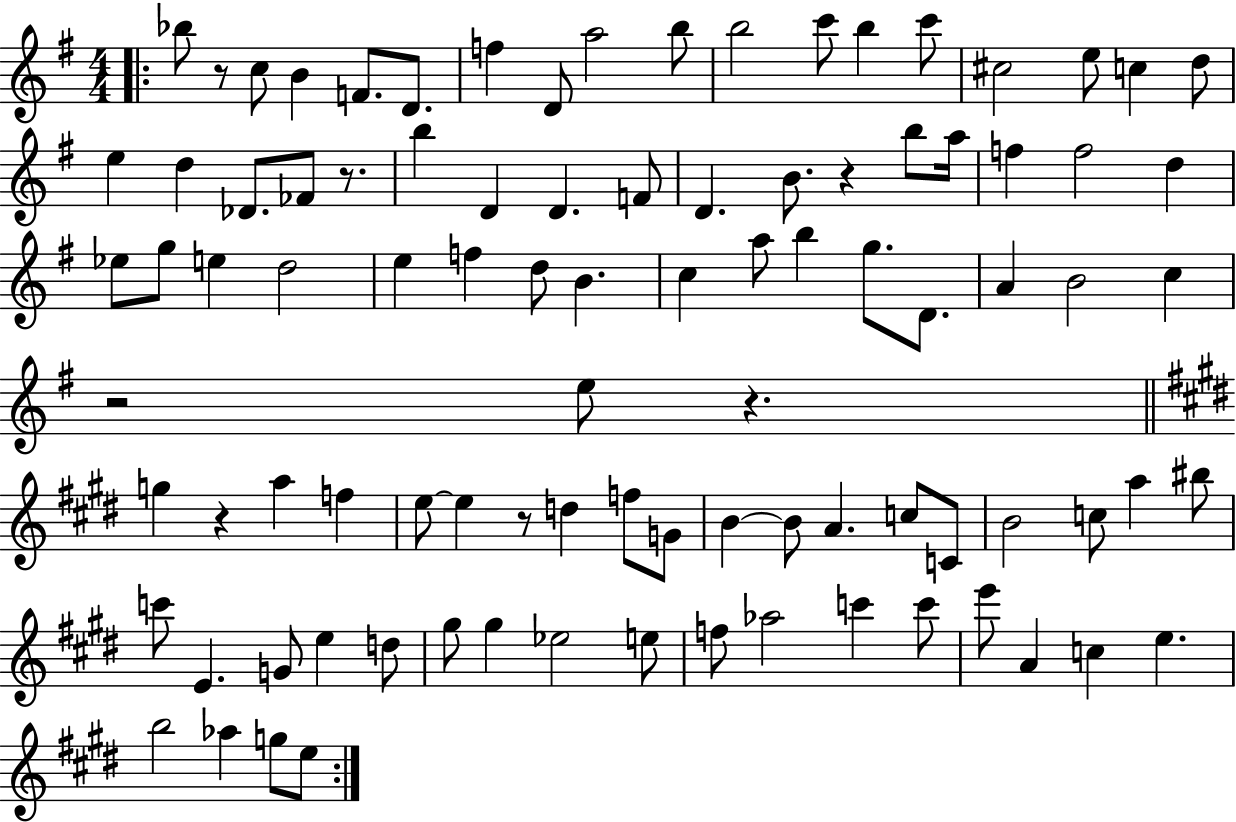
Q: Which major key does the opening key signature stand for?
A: G major